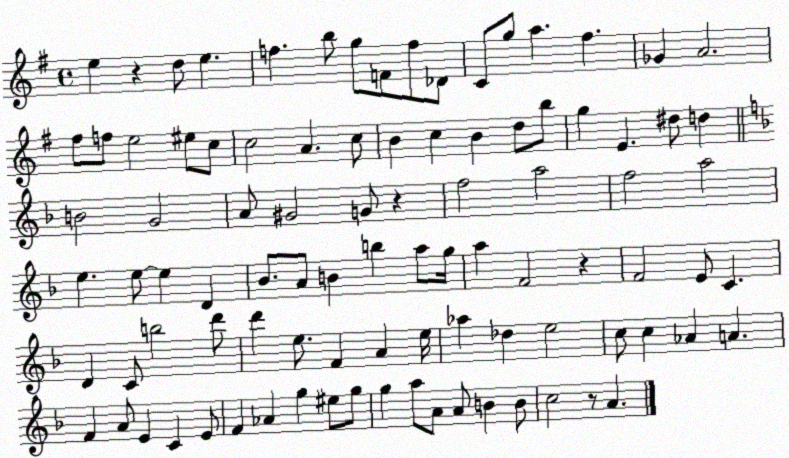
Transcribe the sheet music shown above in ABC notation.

X:1
T:
M:C
L:1/8
K:G
e2 z2 d e3 | =f3 b g =F =f _D | C g a3 f3 | _G2 A6 |
f =f e4 ^e c | c4 A3 c | B2 c2 B2 d b | g2 E3 ^d =d2 ||
K:F
=B4 G4 | A ^G4 =G z2 | f4 a4 | f4 a4 |
e3 e- e2 D2 | B3/2 A =B2 =b2 a g/2 | a2 F4 z2 | F4 E C3 |
D2 C =b4 d' | d'2 e3/2 F2 A2 e/2 | _a2 _d2 e4 | c c2 _A2 =A3 |
F2 A E2 C2 E | F2 _A2 g2 ^e g | g2 a A A =B2 =B | c4 z A3 |]